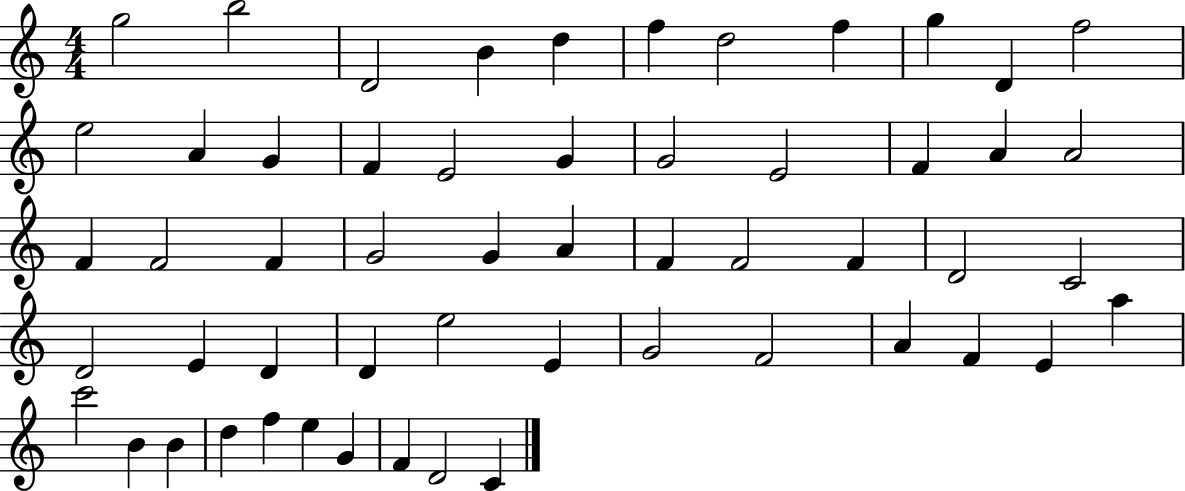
G5/h B5/h D4/h B4/q D5/q F5/q D5/h F5/q G5/q D4/q F5/h E5/h A4/q G4/q F4/q E4/h G4/q G4/h E4/h F4/q A4/q A4/h F4/q F4/h F4/q G4/h G4/q A4/q F4/q F4/h F4/q D4/h C4/h D4/h E4/q D4/q D4/q E5/h E4/q G4/h F4/h A4/q F4/q E4/q A5/q C6/h B4/q B4/q D5/q F5/q E5/q G4/q F4/q D4/h C4/q